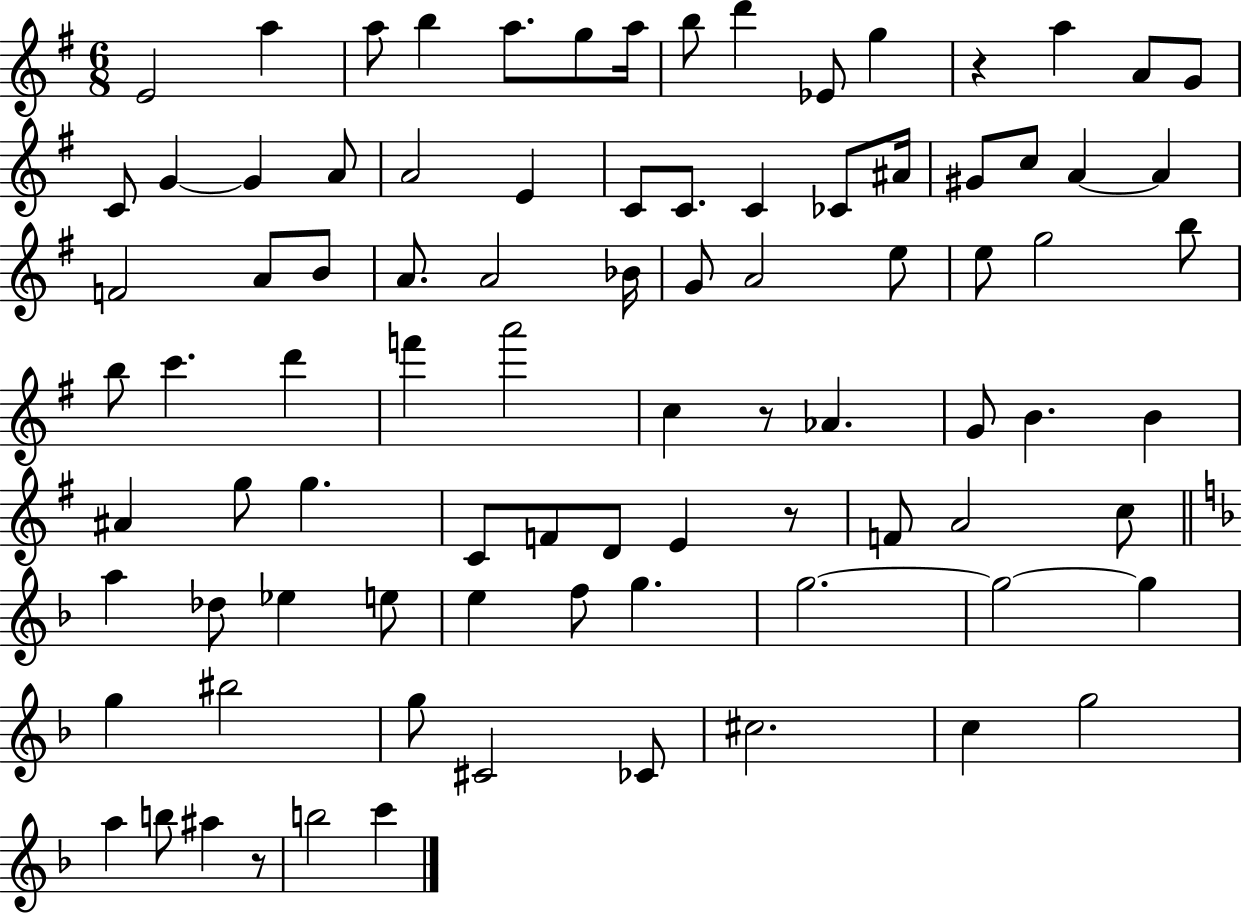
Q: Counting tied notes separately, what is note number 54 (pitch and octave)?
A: G5